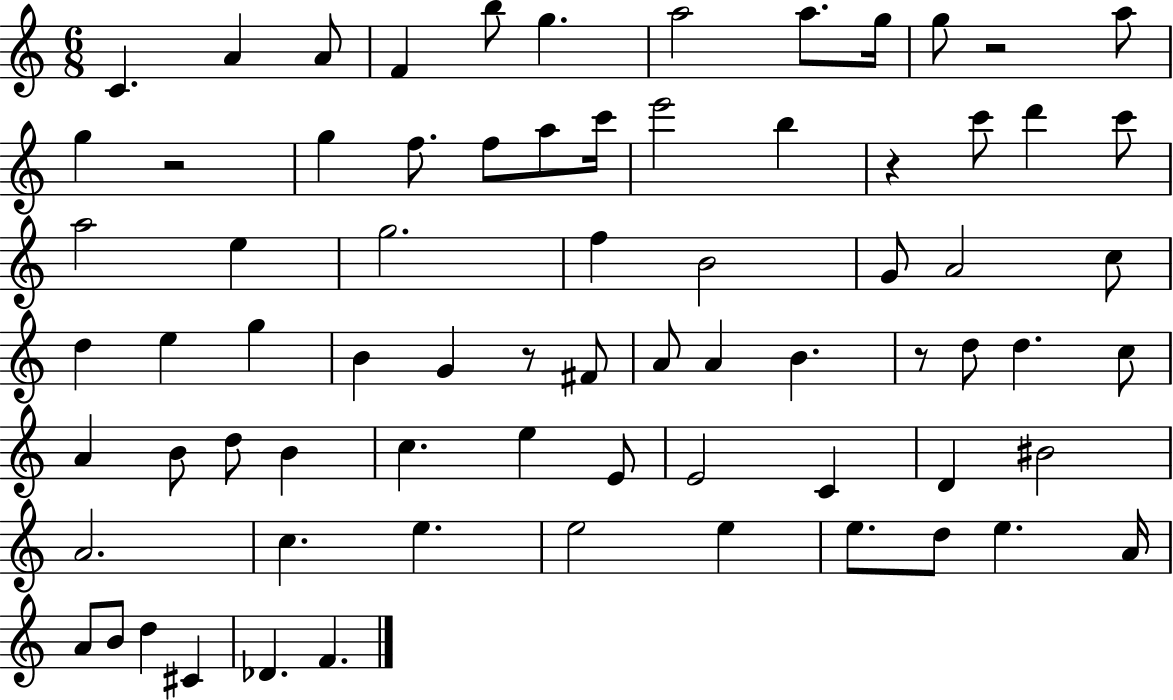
C4/q. A4/q A4/e F4/q B5/e G5/q. A5/h A5/e. G5/s G5/e R/h A5/e G5/q R/h G5/q F5/e. F5/e A5/e C6/s E6/h B5/q R/q C6/e D6/q C6/e A5/h E5/q G5/h. F5/q B4/h G4/e A4/h C5/e D5/q E5/q G5/q B4/q G4/q R/e F#4/e A4/e A4/q B4/q. R/e D5/e D5/q. C5/e A4/q B4/e D5/e B4/q C5/q. E5/q E4/e E4/h C4/q D4/q B#4/h A4/h. C5/q. E5/q. E5/h E5/q E5/e. D5/e E5/q. A4/s A4/e B4/e D5/q C#4/q Db4/q. F4/q.